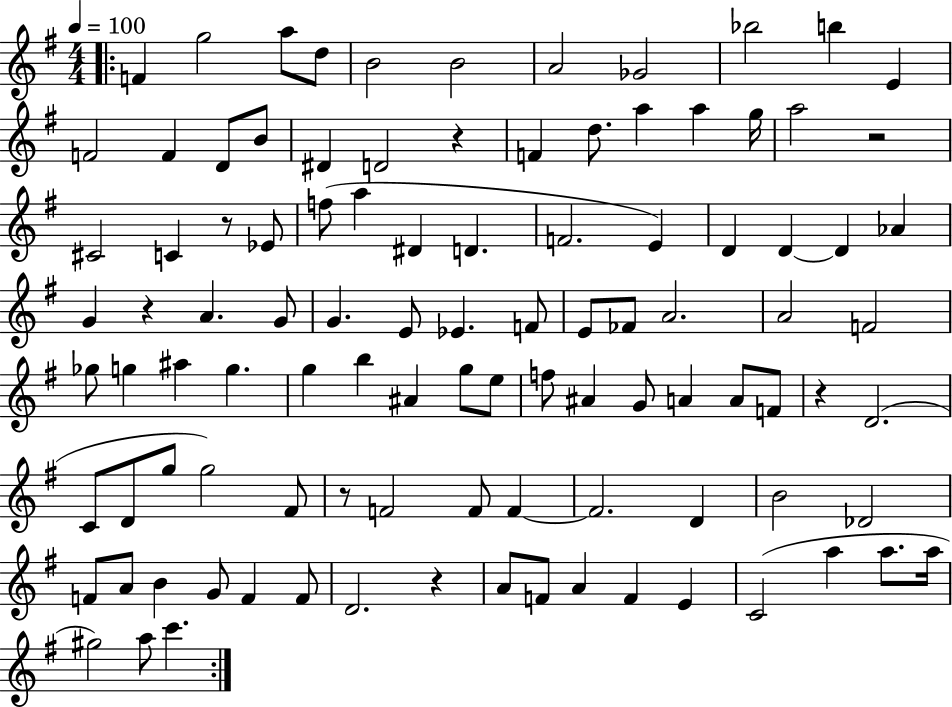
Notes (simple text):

F4/q G5/h A5/e D5/e B4/h B4/h A4/h Gb4/h Bb5/h B5/q E4/q F4/h F4/q D4/e B4/e D#4/q D4/h R/q F4/q D5/e. A5/q A5/q G5/s A5/h R/h C#4/h C4/q R/e Eb4/e F5/e A5/q D#4/q D4/q. F4/h. E4/q D4/q D4/q D4/q Ab4/q G4/q R/q A4/q. G4/e G4/q. E4/e Eb4/q. F4/e E4/e Fb4/e A4/h. A4/h F4/h Gb5/e G5/q A#5/q G5/q. G5/q B5/q A#4/q G5/e E5/e F5/e A#4/q G4/e A4/q A4/e F4/e R/q D4/h. C4/e D4/e G5/e G5/h F#4/e R/e F4/h F4/e F4/q F4/h. D4/q B4/h Db4/h F4/e A4/e B4/q G4/e F4/q F4/e D4/h. R/q A4/e F4/e A4/q F4/q E4/q C4/h A5/q A5/e. A5/s G#5/h A5/e C6/q.